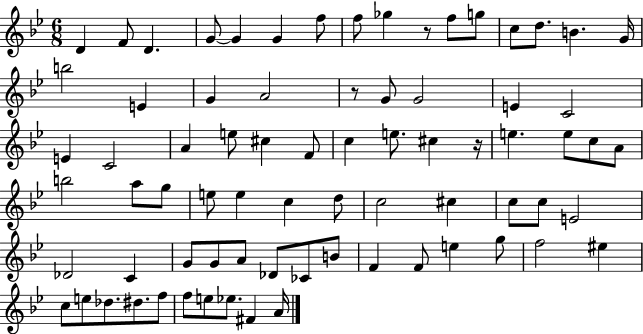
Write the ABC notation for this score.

X:1
T:
M:6/8
L:1/8
K:Bb
D2 F D3 | G- G2 G2 f | f _g2 z f =g | c d3/2 =B3 G/2 |
=b4 =E2 | G2 A4 | z G G4 | =E2 C4 |
=E2 C4 | A2 =e ^c2 F | c2 =e3/2 ^c2 z/2 | =e3 =e c A |
=b4 a g | =e =e2 c2 d | c4 ^c2 | c c =E4 |
_D4 C2 | G G A _D _C =B | F2 F =e2 g | f4 ^e2 |
c =e _d3/2 ^d3/2 f | f =e _e3/2 ^F2 A/2 |]